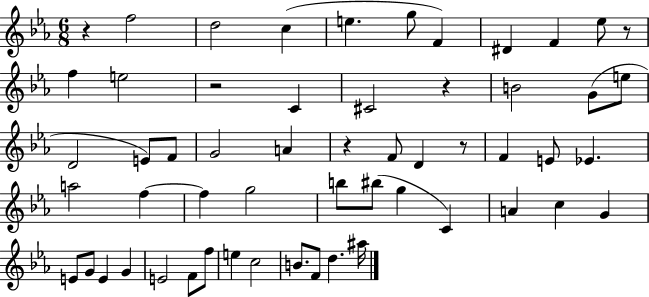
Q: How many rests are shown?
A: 6